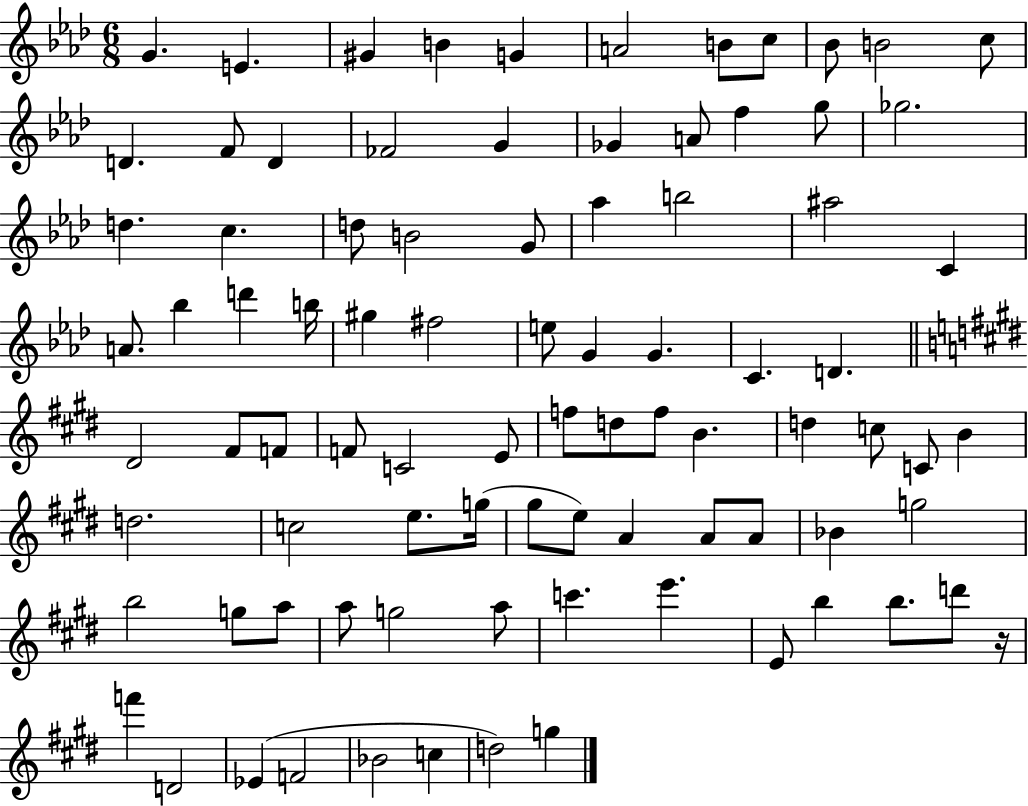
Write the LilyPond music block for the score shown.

{
  \clef treble
  \numericTimeSignature
  \time 6/8
  \key aes \major
  g'4. e'4. | gis'4 b'4 g'4 | a'2 b'8 c''8 | bes'8 b'2 c''8 | \break d'4. f'8 d'4 | fes'2 g'4 | ges'4 a'8 f''4 g''8 | ges''2. | \break d''4. c''4. | d''8 b'2 g'8 | aes''4 b''2 | ais''2 c'4 | \break a'8. bes''4 d'''4 b''16 | gis''4 fis''2 | e''8 g'4 g'4. | c'4. d'4. | \break \bar "||" \break \key e \major dis'2 fis'8 f'8 | f'8 c'2 e'8 | f''8 d''8 f''8 b'4. | d''4 c''8 c'8 b'4 | \break d''2. | c''2 e''8. g''16( | gis''8 e''8) a'4 a'8 a'8 | bes'4 g''2 | \break b''2 g''8 a''8 | a''8 g''2 a''8 | c'''4. e'''4. | e'8 b''4 b''8. d'''8 r16 | \break f'''4 d'2 | ees'4( f'2 | bes'2 c''4 | d''2) g''4 | \break \bar "|."
}